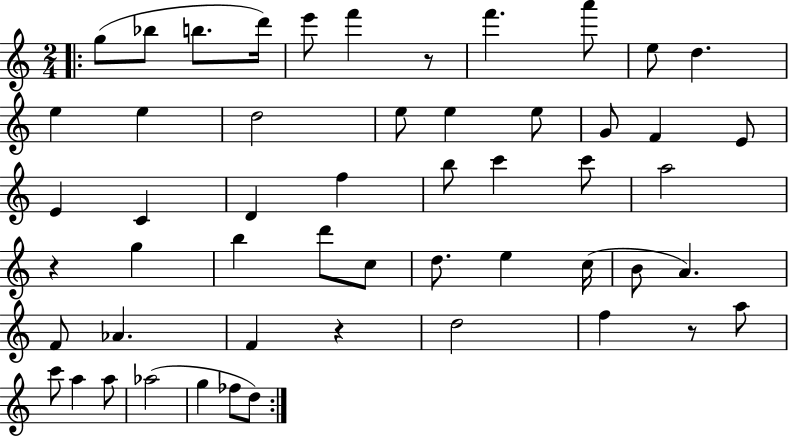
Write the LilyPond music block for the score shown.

{
  \clef treble
  \numericTimeSignature
  \time 2/4
  \key c \major
  \repeat volta 2 { \bar ".|:" g''8( bes''8 b''8. d'''16) | e'''8 f'''4 r8 | f'''4. a'''8 | e''8 d''4. | \break e''4 e''4 | d''2 | e''8 e''4 e''8 | g'8 f'4 e'8 | \break e'4 c'4 | d'4 f''4 | b''8 c'''4 c'''8 | a''2 | \break r4 g''4 | b''4 d'''8 c''8 | d''8. e''4 c''16( | b'8 a'4.) | \break f'8 aes'4. | f'4 r4 | d''2 | f''4 r8 a''8 | \break c'''8 a''4 a''8 | aes''2( | g''4 fes''8 d''8) | }
}